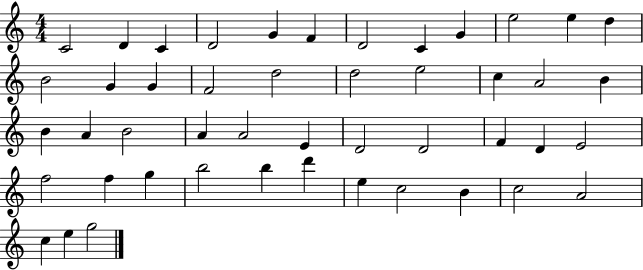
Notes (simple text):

C4/h D4/q C4/q D4/h G4/q F4/q D4/h C4/q G4/q E5/h E5/q D5/q B4/h G4/q G4/q F4/h D5/h D5/h E5/h C5/q A4/h B4/q B4/q A4/q B4/h A4/q A4/h E4/q D4/h D4/h F4/q D4/q E4/h F5/h F5/q G5/q B5/h B5/q D6/q E5/q C5/h B4/q C5/h A4/h C5/q E5/q G5/h